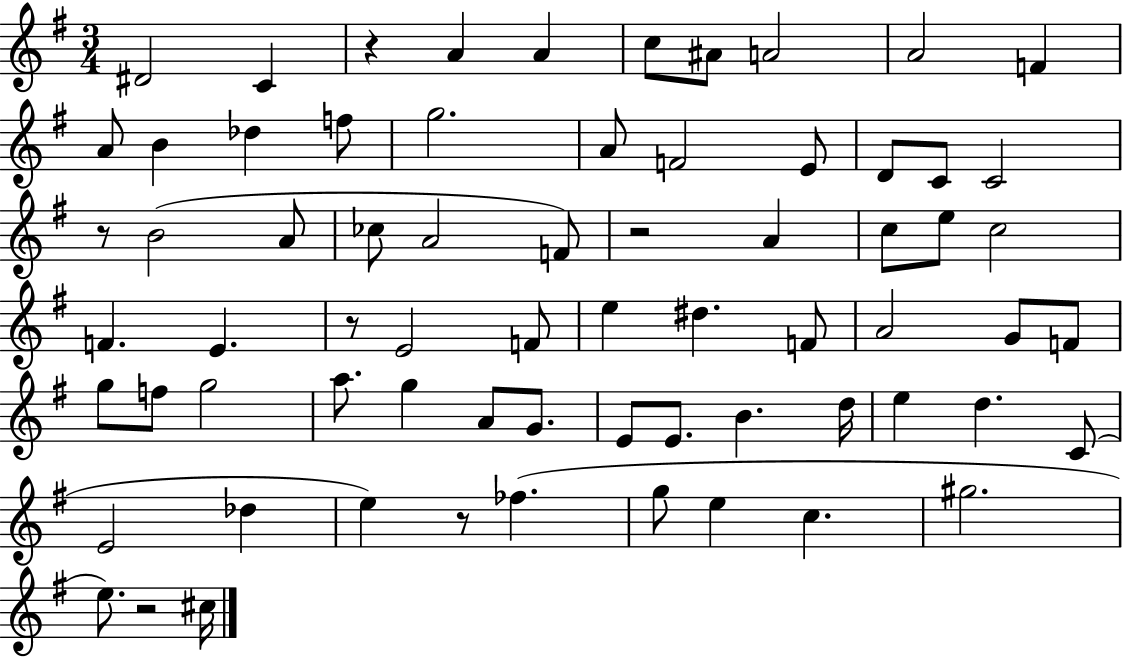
{
  \clef treble
  \numericTimeSignature
  \time 3/4
  \key g \major
  dis'2 c'4 | r4 a'4 a'4 | c''8 ais'8 a'2 | a'2 f'4 | \break a'8 b'4 des''4 f''8 | g''2. | a'8 f'2 e'8 | d'8 c'8 c'2 | \break r8 b'2( a'8 | ces''8 a'2 f'8) | r2 a'4 | c''8 e''8 c''2 | \break f'4. e'4. | r8 e'2 f'8 | e''4 dis''4. f'8 | a'2 g'8 f'8 | \break g''8 f''8 g''2 | a''8. g''4 a'8 g'8. | e'8 e'8. b'4. d''16 | e''4 d''4. c'8( | \break e'2 des''4 | e''4) r8 fes''4.( | g''8 e''4 c''4. | gis''2. | \break e''8.) r2 cis''16 | \bar "|."
}